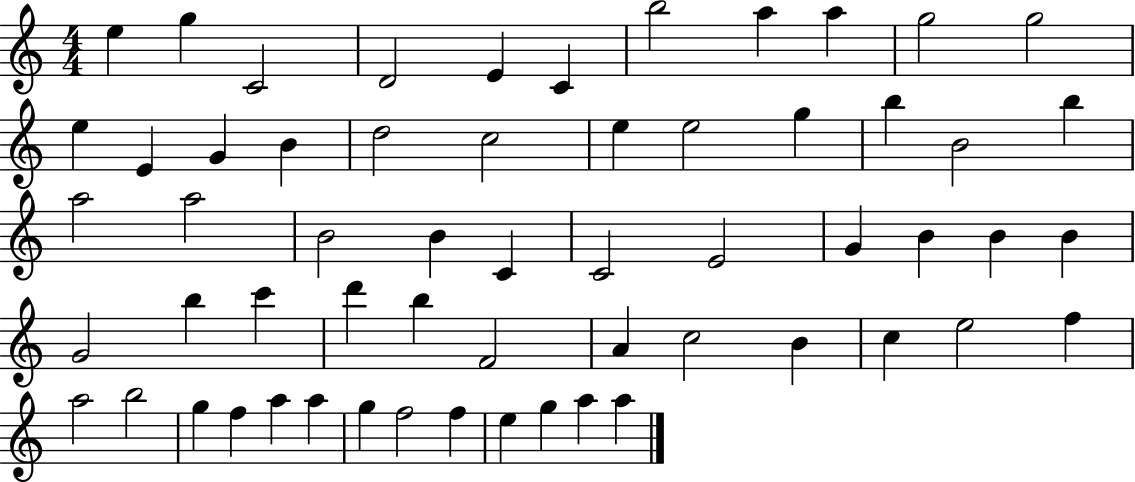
{
  \clef treble
  \numericTimeSignature
  \time 4/4
  \key c \major
  e''4 g''4 c'2 | d'2 e'4 c'4 | b''2 a''4 a''4 | g''2 g''2 | \break e''4 e'4 g'4 b'4 | d''2 c''2 | e''4 e''2 g''4 | b''4 b'2 b''4 | \break a''2 a''2 | b'2 b'4 c'4 | c'2 e'2 | g'4 b'4 b'4 b'4 | \break g'2 b''4 c'''4 | d'''4 b''4 f'2 | a'4 c''2 b'4 | c''4 e''2 f''4 | \break a''2 b''2 | g''4 f''4 a''4 a''4 | g''4 f''2 f''4 | e''4 g''4 a''4 a''4 | \break \bar "|."
}